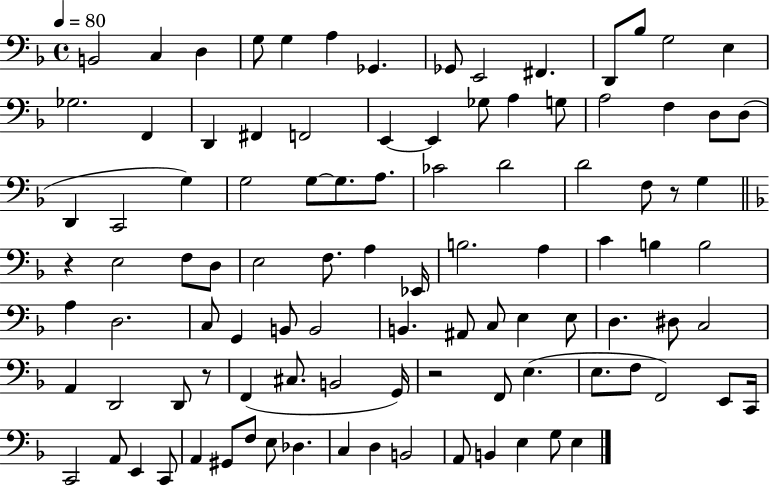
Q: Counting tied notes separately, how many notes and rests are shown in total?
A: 101